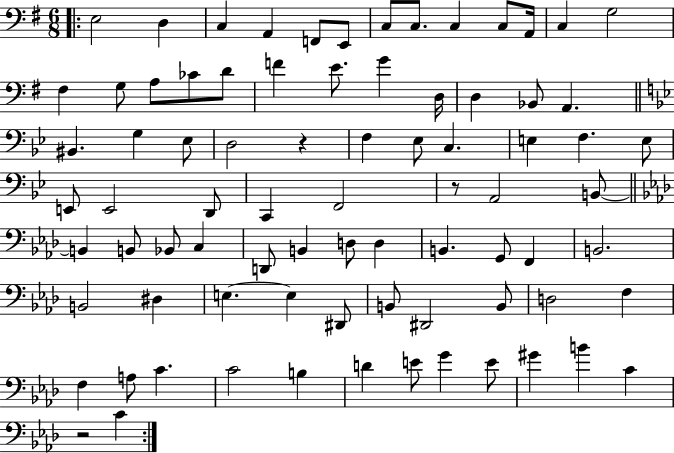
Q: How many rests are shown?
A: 3